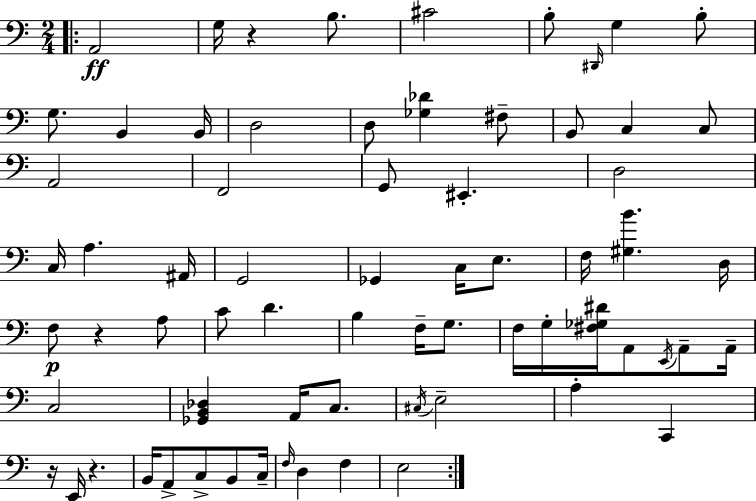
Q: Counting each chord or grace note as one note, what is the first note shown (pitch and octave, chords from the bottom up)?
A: A2